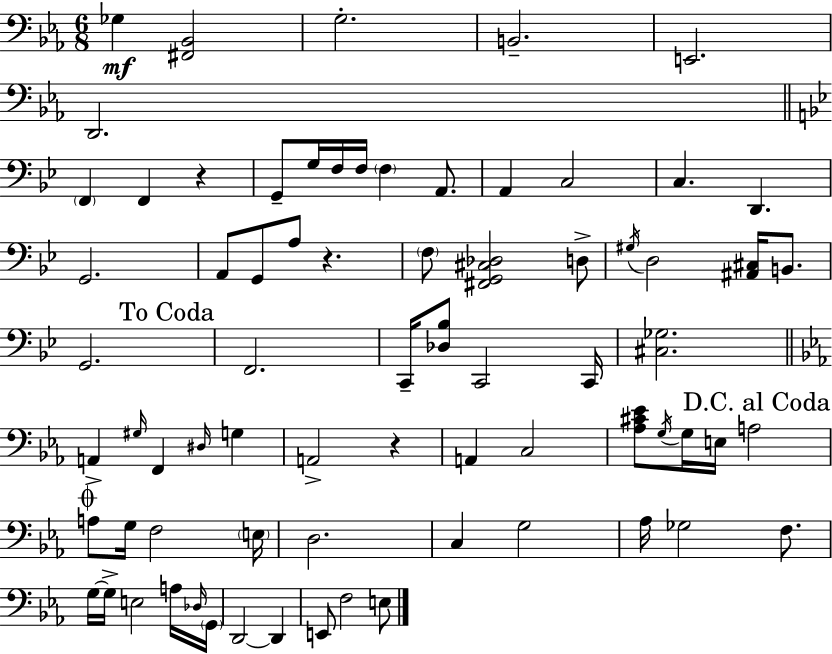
Gb3/q [F#2,Bb2]/h G3/h. B2/h. E2/h. D2/h. F2/q F2/q R/q G2/e G3/s F3/s F3/s F3/q A2/e. A2/q C3/h C3/q. D2/q. G2/h. A2/e G2/e A3/e R/q. F3/e [F#2,G2,C#3,Db3]/h D3/e {G#3/s} D3/h [A#2,C#3]/s B2/e. G2/h. F2/h. C2/s [Db3,Bb3]/e C2/h C2/s [C#3,Gb3]/h. A2/q {G#3/s} F2/q {D#3/s} G3/q A2/h R/q A2/q C3/h [Ab3,C#4,Eb4]/e {G3/s} G3/s E3/s A3/h A3/e G3/s F3/h E3/s D3/h. C3/q G3/h Ab3/s Gb3/h F3/e. G3/s G3/s E3/h A3/s {Db3/s} G2/s D2/h D2/q E2/e F3/h E3/e